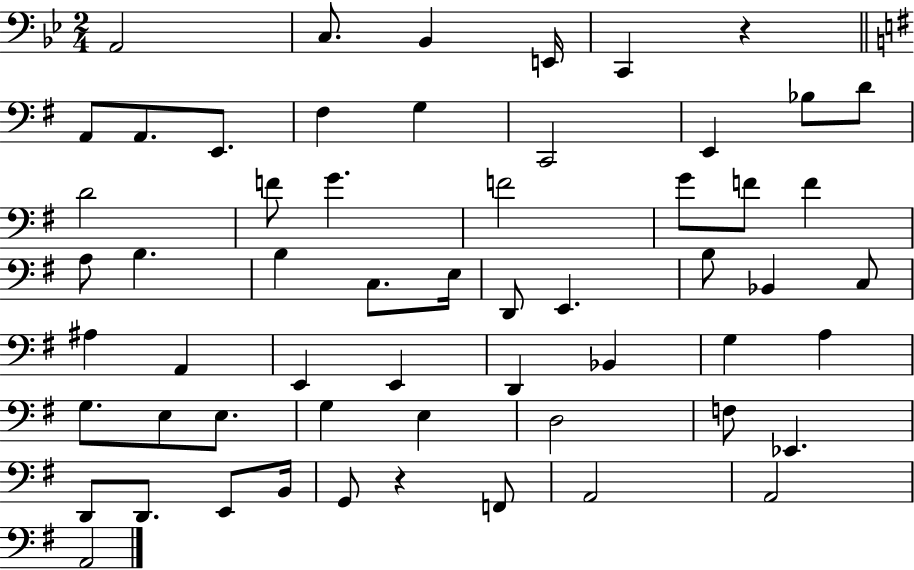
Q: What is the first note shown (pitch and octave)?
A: A2